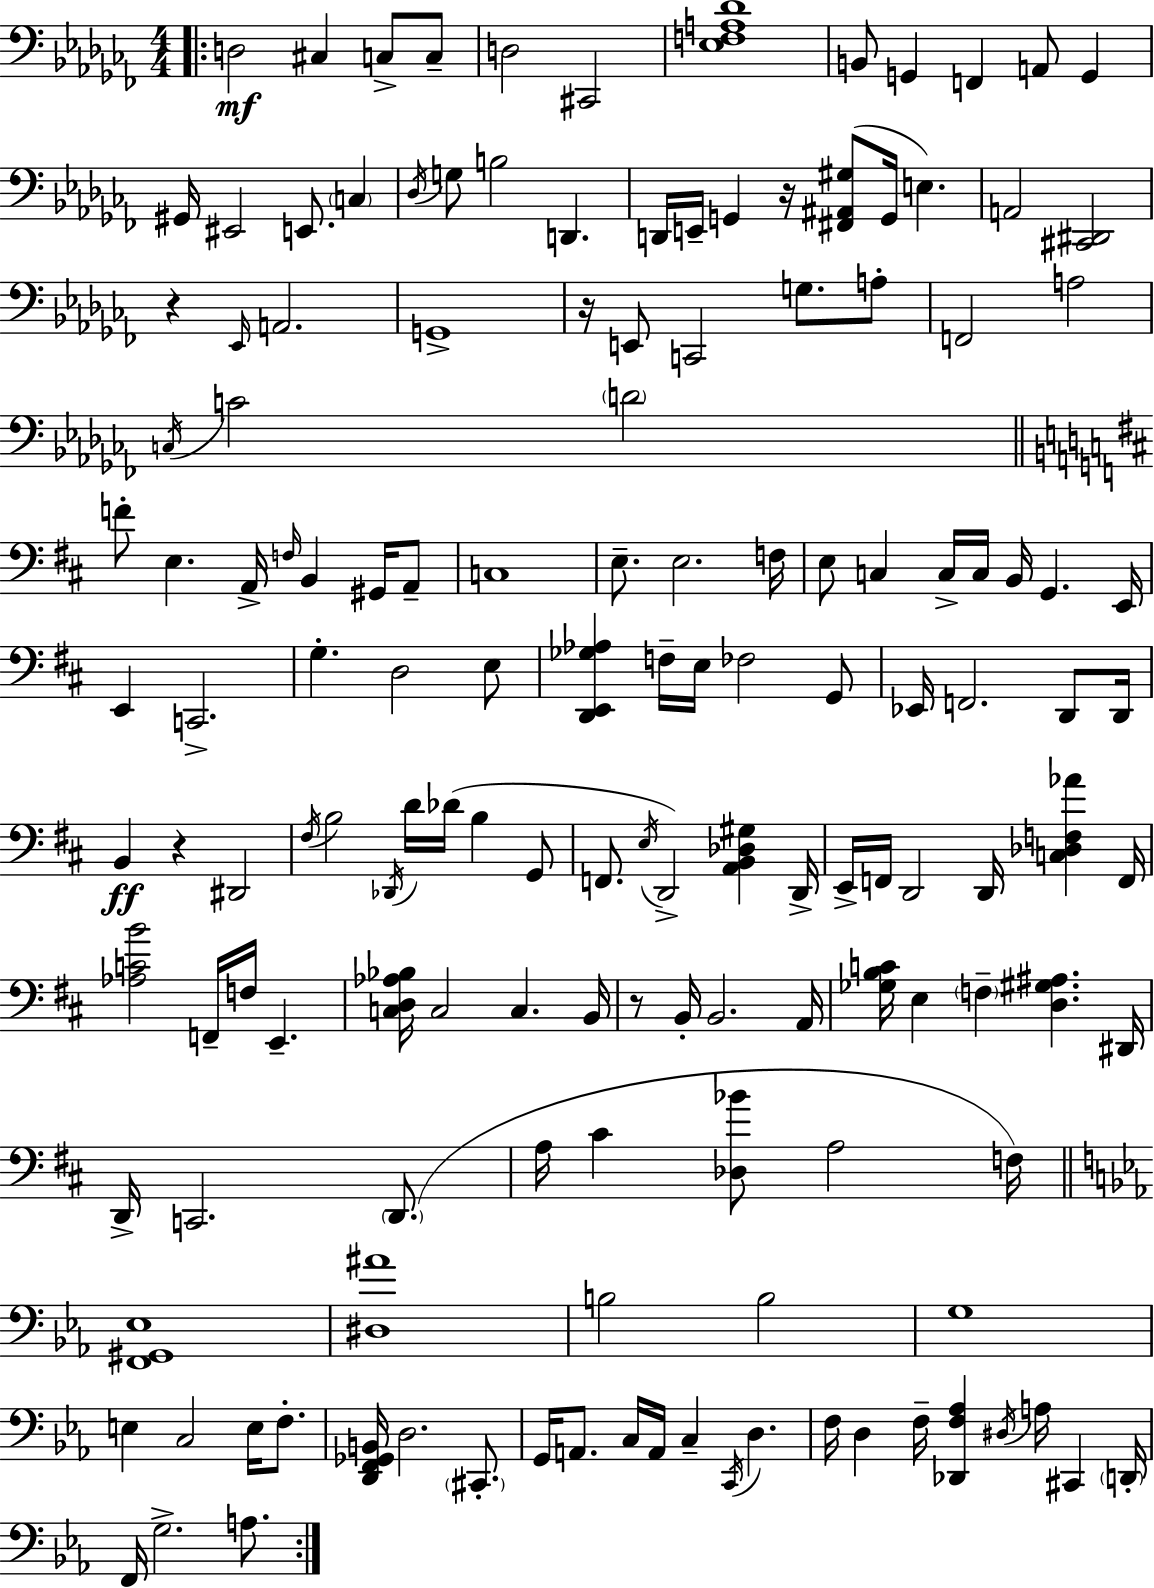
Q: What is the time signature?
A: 4/4